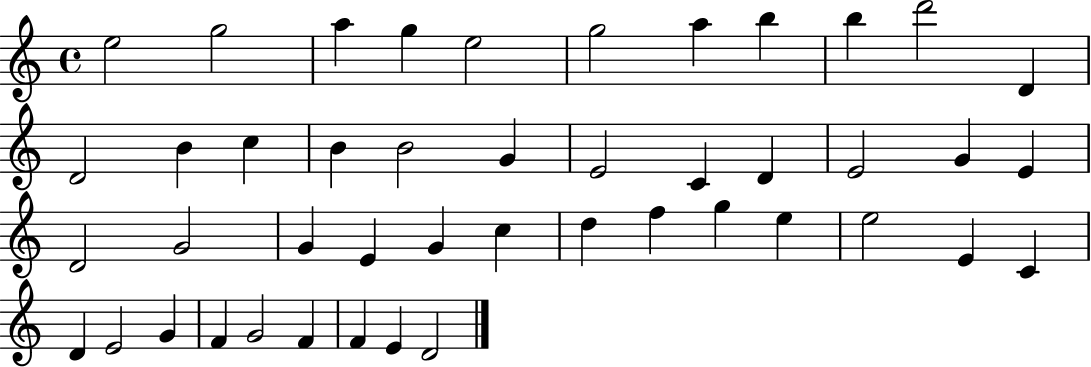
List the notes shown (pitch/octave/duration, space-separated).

E5/h G5/h A5/q G5/q E5/h G5/h A5/q B5/q B5/q D6/h D4/q D4/h B4/q C5/q B4/q B4/h G4/q E4/h C4/q D4/q E4/h G4/q E4/q D4/h G4/h G4/q E4/q G4/q C5/q D5/q F5/q G5/q E5/q E5/h E4/q C4/q D4/q E4/h G4/q F4/q G4/h F4/q F4/q E4/q D4/h